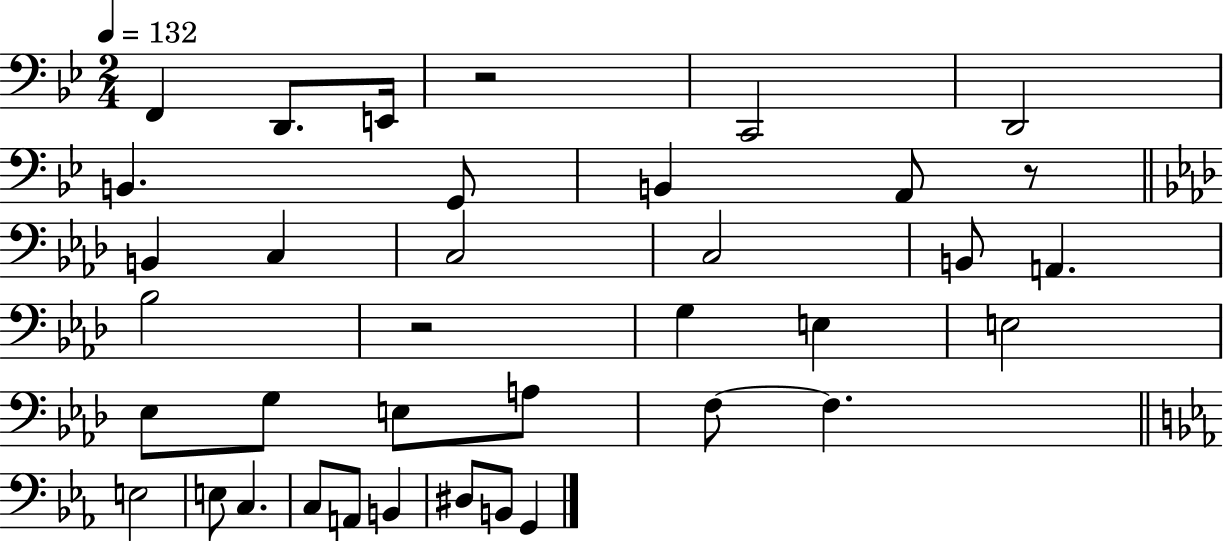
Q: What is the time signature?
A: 2/4